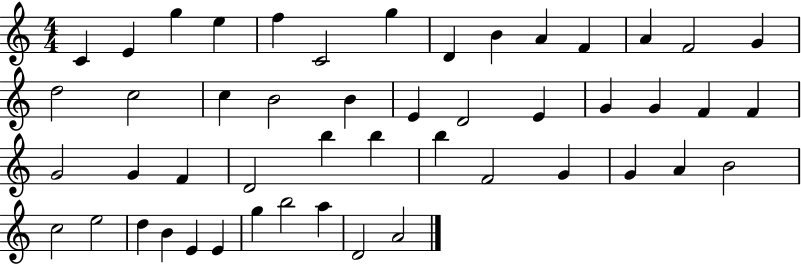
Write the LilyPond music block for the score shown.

{
  \clef treble
  \numericTimeSignature
  \time 4/4
  \key c \major
  c'4 e'4 g''4 e''4 | f''4 c'2 g''4 | d'4 b'4 a'4 f'4 | a'4 f'2 g'4 | \break d''2 c''2 | c''4 b'2 b'4 | e'4 d'2 e'4 | g'4 g'4 f'4 f'4 | \break g'2 g'4 f'4 | d'2 b''4 b''4 | b''4 f'2 g'4 | g'4 a'4 b'2 | \break c''2 e''2 | d''4 b'4 e'4 e'4 | g''4 b''2 a''4 | d'2 a'2 | \break \bar "|."
}